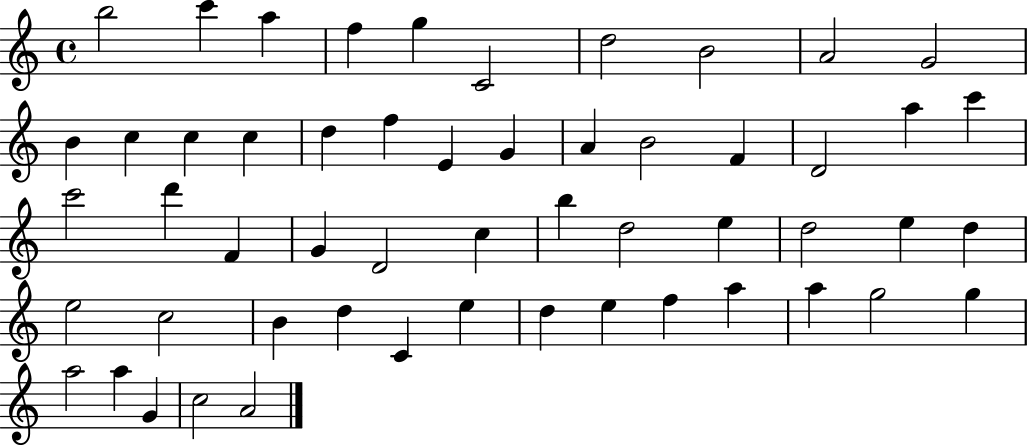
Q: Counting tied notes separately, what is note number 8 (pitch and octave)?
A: B4